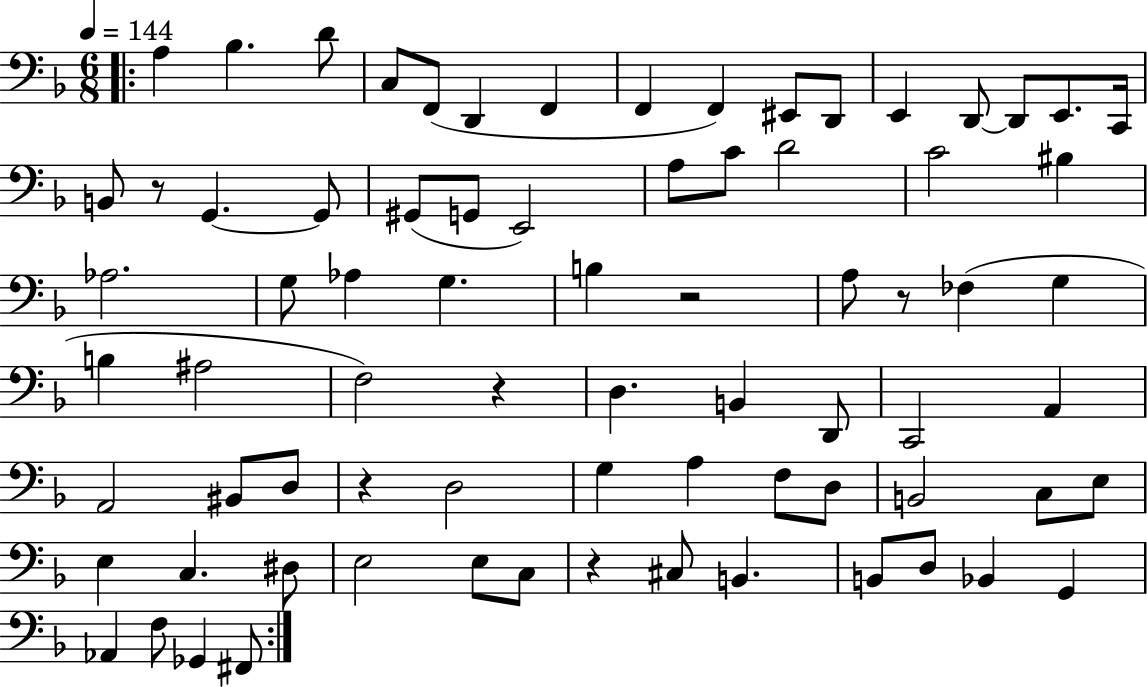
{
  \clef bass
  \numericTimeSignature
  \time 6/8
  \key f \major
  \tempo 4 = 144
  \repeat volta 2 { \bar ".|:" a4 bes4. d'8 | c8 f,8( d,4 f,4 | f,4 f,4) eis,8 d,8 | e,4 d,8~ d,8 e,8. c,16 | \break b,8 r8 g,4.~ g,8 | gis,8( g,8 e,2) | a8 c'8 d'2 | c'2 bis4 | \break aes2. | g8 aes4 g4. | b4 r2 | a8 r8 fes4( g4 | \break b4 ais2 | f2) r4 | d4. b,4 d,8 | c,2 a,4 | \break a,2 bis,8 d8 | r4 d2 | g4 a4 f8 d8 | b,2 c8 e8 | \break e4 c4. dis8 | e2 e8 c8 | r4 cis8 b,4. | b,8 d8 bes,4 g,4 | \break aes,4 f8 ges,4 fis,8 | }
}